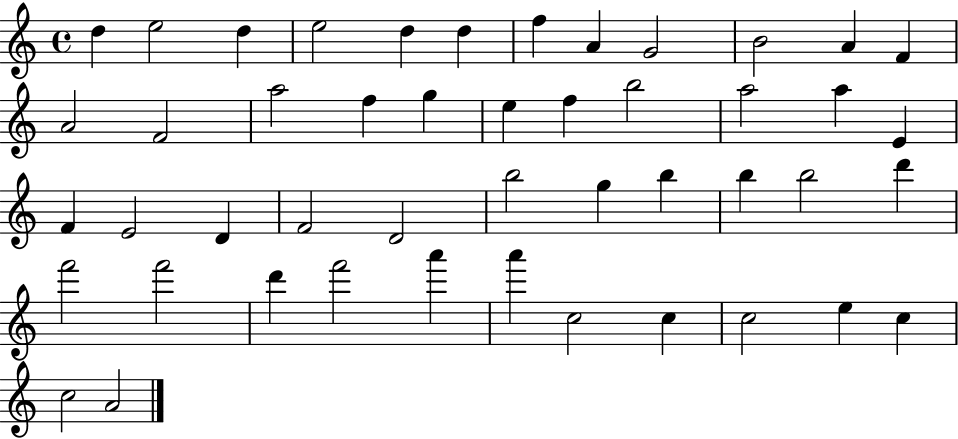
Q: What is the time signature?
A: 4/4